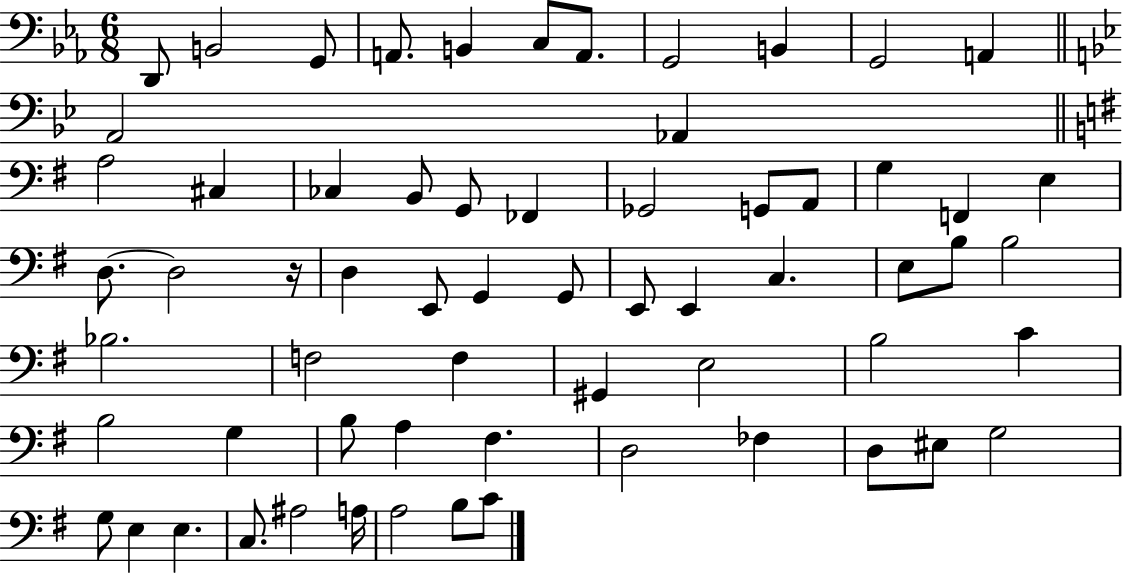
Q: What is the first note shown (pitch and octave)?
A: D2